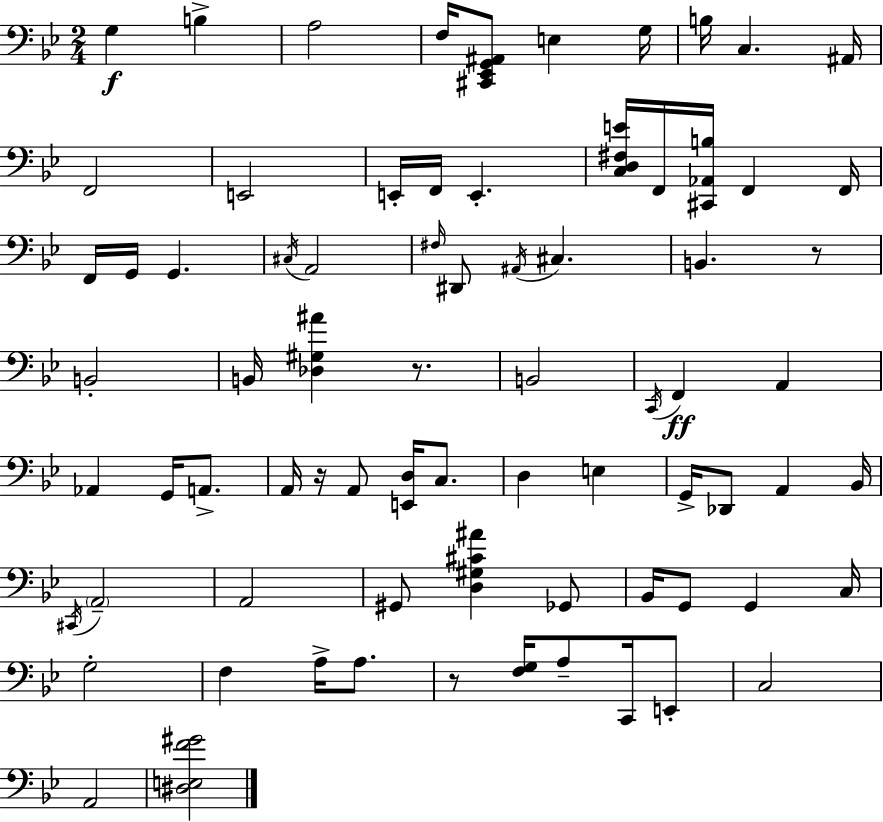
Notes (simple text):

G3/q B3/q A3/h F3/s [C#2,Eb2,G2,A#2]/e E3/q G3/s B3/s C3/q. A#2/s F2/h E2/h E2/s F2/s E2/q. [C3,D3,F#3,E4]/s F2/s [C#2,Ab2,B3]/s F2/q F2/s F2/s G2/s G2/q. {C#3/s} A2/h {F#3/s} D#2/e {A#2/s} C#3/q. B2/q. R/e B2/h B2/s [Db3,G#3,A#4]/q R/e. B2/h {C2/s} F2/q A2/q Ab2/q G2/s A2/e. A2/s R/s A2/e [E2,D3]/s C3/e. D3/q E3/q G2/s Db2/e A2/q Bb2/s {C#2/s} A2/h A2/h G#2/e [D3,G#3,C#4,A#4]/q Gb2/e Bb2/s G2/e G2/q C3/s G3/h F3/q A3/s A3/e. R/e [F3,G3]/s A3/e C2/s E2/e C3/h A2/h [D#3,E3,F4,G#4]/h